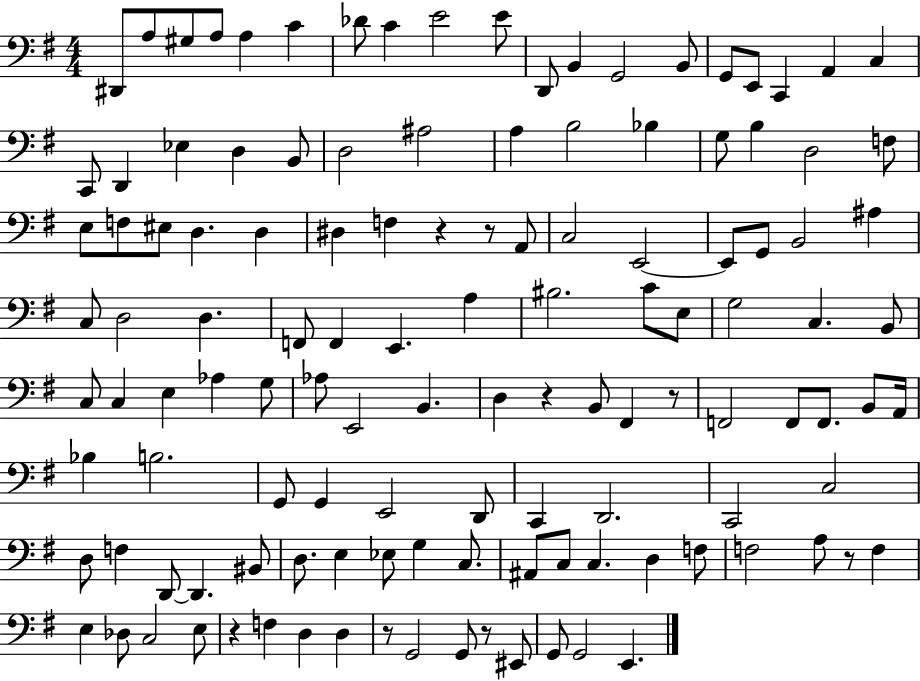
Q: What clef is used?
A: bass